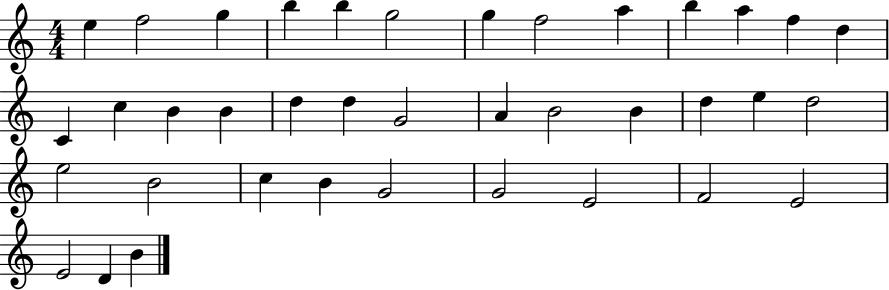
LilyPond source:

{
  \clef treble
  \numericTimeSignature
  \time 4/4
  \key c \major
  e''4 f''2 g''4 | b''4 b''4 g''2 | g''4 f''2 a''4 | b''4 a''4 f''4 d''4 | \break c'4 c''4 b'4 b'4 | d''4 d''4 g'2 | a'4 b'2 b'4 | d''4 e''4 d''2 | \break e''2 b'2 | c''4 b'4 g'2 | g'2 e'2 | f'2 e'2 | \break e'2 d'4 b'4 | \bar "|."
}